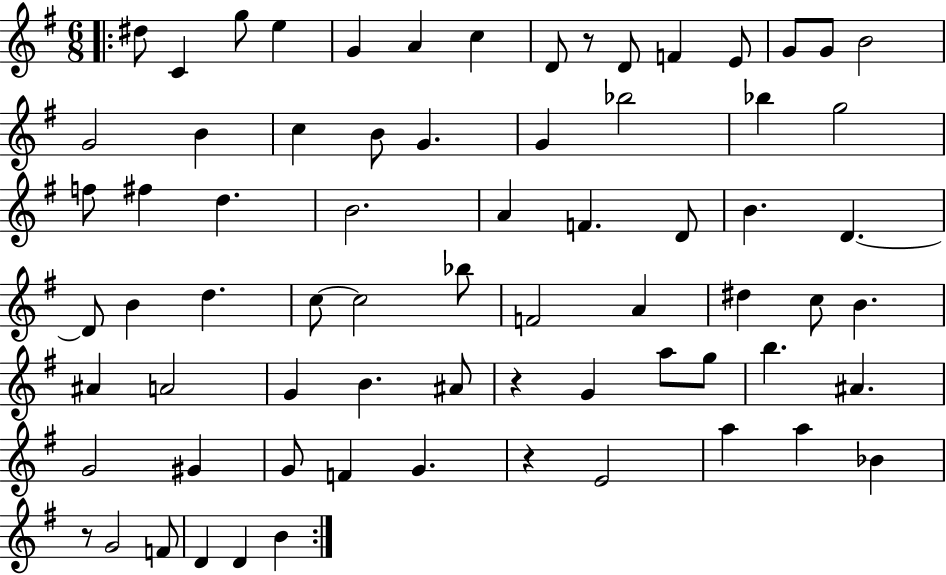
{
  \clef treble
  \numericTimeSignature
  \time 6/8
  \key g \major
  \repeat volta 2 { \bar ".|:" dis''8 c'4 g''8 e''4 | g'4 a'4 c''4 | d'8 r8 d'8 f'4 e'8 | g'8 g'8 b'2 | \break g'2 b'4 | c''4 b'8 g'4. | g'4 bes''2 | bes''4 g''2 | \break f''8 fis''4 d''4. | b'2. | a'4 f'4. d'8 | b'4. d'4.~ | \break d'8 b'4 d''4. | c''8~ c''2 bes''8 | f'2 a'4 | dis''4 c''8 b'4. | \break ais'4 a'2 | g'4 b'4. ais'8 | r4 g'4 a''8 g''8 | b''4. ais'4. | \break g'2 gis'4 | g'8 f'4 g'4. | r4 e'2 | a''4 a''4 bes'4 | \break r8 g'2 f'8 | d'4 d'4 b'4 | }
}